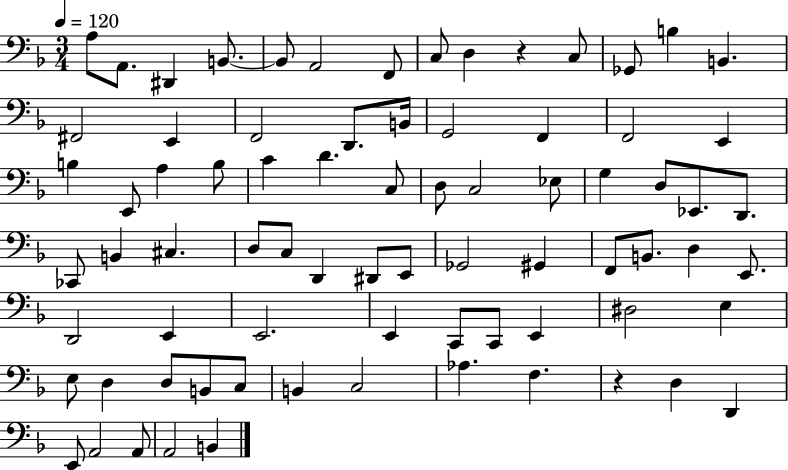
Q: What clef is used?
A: bass